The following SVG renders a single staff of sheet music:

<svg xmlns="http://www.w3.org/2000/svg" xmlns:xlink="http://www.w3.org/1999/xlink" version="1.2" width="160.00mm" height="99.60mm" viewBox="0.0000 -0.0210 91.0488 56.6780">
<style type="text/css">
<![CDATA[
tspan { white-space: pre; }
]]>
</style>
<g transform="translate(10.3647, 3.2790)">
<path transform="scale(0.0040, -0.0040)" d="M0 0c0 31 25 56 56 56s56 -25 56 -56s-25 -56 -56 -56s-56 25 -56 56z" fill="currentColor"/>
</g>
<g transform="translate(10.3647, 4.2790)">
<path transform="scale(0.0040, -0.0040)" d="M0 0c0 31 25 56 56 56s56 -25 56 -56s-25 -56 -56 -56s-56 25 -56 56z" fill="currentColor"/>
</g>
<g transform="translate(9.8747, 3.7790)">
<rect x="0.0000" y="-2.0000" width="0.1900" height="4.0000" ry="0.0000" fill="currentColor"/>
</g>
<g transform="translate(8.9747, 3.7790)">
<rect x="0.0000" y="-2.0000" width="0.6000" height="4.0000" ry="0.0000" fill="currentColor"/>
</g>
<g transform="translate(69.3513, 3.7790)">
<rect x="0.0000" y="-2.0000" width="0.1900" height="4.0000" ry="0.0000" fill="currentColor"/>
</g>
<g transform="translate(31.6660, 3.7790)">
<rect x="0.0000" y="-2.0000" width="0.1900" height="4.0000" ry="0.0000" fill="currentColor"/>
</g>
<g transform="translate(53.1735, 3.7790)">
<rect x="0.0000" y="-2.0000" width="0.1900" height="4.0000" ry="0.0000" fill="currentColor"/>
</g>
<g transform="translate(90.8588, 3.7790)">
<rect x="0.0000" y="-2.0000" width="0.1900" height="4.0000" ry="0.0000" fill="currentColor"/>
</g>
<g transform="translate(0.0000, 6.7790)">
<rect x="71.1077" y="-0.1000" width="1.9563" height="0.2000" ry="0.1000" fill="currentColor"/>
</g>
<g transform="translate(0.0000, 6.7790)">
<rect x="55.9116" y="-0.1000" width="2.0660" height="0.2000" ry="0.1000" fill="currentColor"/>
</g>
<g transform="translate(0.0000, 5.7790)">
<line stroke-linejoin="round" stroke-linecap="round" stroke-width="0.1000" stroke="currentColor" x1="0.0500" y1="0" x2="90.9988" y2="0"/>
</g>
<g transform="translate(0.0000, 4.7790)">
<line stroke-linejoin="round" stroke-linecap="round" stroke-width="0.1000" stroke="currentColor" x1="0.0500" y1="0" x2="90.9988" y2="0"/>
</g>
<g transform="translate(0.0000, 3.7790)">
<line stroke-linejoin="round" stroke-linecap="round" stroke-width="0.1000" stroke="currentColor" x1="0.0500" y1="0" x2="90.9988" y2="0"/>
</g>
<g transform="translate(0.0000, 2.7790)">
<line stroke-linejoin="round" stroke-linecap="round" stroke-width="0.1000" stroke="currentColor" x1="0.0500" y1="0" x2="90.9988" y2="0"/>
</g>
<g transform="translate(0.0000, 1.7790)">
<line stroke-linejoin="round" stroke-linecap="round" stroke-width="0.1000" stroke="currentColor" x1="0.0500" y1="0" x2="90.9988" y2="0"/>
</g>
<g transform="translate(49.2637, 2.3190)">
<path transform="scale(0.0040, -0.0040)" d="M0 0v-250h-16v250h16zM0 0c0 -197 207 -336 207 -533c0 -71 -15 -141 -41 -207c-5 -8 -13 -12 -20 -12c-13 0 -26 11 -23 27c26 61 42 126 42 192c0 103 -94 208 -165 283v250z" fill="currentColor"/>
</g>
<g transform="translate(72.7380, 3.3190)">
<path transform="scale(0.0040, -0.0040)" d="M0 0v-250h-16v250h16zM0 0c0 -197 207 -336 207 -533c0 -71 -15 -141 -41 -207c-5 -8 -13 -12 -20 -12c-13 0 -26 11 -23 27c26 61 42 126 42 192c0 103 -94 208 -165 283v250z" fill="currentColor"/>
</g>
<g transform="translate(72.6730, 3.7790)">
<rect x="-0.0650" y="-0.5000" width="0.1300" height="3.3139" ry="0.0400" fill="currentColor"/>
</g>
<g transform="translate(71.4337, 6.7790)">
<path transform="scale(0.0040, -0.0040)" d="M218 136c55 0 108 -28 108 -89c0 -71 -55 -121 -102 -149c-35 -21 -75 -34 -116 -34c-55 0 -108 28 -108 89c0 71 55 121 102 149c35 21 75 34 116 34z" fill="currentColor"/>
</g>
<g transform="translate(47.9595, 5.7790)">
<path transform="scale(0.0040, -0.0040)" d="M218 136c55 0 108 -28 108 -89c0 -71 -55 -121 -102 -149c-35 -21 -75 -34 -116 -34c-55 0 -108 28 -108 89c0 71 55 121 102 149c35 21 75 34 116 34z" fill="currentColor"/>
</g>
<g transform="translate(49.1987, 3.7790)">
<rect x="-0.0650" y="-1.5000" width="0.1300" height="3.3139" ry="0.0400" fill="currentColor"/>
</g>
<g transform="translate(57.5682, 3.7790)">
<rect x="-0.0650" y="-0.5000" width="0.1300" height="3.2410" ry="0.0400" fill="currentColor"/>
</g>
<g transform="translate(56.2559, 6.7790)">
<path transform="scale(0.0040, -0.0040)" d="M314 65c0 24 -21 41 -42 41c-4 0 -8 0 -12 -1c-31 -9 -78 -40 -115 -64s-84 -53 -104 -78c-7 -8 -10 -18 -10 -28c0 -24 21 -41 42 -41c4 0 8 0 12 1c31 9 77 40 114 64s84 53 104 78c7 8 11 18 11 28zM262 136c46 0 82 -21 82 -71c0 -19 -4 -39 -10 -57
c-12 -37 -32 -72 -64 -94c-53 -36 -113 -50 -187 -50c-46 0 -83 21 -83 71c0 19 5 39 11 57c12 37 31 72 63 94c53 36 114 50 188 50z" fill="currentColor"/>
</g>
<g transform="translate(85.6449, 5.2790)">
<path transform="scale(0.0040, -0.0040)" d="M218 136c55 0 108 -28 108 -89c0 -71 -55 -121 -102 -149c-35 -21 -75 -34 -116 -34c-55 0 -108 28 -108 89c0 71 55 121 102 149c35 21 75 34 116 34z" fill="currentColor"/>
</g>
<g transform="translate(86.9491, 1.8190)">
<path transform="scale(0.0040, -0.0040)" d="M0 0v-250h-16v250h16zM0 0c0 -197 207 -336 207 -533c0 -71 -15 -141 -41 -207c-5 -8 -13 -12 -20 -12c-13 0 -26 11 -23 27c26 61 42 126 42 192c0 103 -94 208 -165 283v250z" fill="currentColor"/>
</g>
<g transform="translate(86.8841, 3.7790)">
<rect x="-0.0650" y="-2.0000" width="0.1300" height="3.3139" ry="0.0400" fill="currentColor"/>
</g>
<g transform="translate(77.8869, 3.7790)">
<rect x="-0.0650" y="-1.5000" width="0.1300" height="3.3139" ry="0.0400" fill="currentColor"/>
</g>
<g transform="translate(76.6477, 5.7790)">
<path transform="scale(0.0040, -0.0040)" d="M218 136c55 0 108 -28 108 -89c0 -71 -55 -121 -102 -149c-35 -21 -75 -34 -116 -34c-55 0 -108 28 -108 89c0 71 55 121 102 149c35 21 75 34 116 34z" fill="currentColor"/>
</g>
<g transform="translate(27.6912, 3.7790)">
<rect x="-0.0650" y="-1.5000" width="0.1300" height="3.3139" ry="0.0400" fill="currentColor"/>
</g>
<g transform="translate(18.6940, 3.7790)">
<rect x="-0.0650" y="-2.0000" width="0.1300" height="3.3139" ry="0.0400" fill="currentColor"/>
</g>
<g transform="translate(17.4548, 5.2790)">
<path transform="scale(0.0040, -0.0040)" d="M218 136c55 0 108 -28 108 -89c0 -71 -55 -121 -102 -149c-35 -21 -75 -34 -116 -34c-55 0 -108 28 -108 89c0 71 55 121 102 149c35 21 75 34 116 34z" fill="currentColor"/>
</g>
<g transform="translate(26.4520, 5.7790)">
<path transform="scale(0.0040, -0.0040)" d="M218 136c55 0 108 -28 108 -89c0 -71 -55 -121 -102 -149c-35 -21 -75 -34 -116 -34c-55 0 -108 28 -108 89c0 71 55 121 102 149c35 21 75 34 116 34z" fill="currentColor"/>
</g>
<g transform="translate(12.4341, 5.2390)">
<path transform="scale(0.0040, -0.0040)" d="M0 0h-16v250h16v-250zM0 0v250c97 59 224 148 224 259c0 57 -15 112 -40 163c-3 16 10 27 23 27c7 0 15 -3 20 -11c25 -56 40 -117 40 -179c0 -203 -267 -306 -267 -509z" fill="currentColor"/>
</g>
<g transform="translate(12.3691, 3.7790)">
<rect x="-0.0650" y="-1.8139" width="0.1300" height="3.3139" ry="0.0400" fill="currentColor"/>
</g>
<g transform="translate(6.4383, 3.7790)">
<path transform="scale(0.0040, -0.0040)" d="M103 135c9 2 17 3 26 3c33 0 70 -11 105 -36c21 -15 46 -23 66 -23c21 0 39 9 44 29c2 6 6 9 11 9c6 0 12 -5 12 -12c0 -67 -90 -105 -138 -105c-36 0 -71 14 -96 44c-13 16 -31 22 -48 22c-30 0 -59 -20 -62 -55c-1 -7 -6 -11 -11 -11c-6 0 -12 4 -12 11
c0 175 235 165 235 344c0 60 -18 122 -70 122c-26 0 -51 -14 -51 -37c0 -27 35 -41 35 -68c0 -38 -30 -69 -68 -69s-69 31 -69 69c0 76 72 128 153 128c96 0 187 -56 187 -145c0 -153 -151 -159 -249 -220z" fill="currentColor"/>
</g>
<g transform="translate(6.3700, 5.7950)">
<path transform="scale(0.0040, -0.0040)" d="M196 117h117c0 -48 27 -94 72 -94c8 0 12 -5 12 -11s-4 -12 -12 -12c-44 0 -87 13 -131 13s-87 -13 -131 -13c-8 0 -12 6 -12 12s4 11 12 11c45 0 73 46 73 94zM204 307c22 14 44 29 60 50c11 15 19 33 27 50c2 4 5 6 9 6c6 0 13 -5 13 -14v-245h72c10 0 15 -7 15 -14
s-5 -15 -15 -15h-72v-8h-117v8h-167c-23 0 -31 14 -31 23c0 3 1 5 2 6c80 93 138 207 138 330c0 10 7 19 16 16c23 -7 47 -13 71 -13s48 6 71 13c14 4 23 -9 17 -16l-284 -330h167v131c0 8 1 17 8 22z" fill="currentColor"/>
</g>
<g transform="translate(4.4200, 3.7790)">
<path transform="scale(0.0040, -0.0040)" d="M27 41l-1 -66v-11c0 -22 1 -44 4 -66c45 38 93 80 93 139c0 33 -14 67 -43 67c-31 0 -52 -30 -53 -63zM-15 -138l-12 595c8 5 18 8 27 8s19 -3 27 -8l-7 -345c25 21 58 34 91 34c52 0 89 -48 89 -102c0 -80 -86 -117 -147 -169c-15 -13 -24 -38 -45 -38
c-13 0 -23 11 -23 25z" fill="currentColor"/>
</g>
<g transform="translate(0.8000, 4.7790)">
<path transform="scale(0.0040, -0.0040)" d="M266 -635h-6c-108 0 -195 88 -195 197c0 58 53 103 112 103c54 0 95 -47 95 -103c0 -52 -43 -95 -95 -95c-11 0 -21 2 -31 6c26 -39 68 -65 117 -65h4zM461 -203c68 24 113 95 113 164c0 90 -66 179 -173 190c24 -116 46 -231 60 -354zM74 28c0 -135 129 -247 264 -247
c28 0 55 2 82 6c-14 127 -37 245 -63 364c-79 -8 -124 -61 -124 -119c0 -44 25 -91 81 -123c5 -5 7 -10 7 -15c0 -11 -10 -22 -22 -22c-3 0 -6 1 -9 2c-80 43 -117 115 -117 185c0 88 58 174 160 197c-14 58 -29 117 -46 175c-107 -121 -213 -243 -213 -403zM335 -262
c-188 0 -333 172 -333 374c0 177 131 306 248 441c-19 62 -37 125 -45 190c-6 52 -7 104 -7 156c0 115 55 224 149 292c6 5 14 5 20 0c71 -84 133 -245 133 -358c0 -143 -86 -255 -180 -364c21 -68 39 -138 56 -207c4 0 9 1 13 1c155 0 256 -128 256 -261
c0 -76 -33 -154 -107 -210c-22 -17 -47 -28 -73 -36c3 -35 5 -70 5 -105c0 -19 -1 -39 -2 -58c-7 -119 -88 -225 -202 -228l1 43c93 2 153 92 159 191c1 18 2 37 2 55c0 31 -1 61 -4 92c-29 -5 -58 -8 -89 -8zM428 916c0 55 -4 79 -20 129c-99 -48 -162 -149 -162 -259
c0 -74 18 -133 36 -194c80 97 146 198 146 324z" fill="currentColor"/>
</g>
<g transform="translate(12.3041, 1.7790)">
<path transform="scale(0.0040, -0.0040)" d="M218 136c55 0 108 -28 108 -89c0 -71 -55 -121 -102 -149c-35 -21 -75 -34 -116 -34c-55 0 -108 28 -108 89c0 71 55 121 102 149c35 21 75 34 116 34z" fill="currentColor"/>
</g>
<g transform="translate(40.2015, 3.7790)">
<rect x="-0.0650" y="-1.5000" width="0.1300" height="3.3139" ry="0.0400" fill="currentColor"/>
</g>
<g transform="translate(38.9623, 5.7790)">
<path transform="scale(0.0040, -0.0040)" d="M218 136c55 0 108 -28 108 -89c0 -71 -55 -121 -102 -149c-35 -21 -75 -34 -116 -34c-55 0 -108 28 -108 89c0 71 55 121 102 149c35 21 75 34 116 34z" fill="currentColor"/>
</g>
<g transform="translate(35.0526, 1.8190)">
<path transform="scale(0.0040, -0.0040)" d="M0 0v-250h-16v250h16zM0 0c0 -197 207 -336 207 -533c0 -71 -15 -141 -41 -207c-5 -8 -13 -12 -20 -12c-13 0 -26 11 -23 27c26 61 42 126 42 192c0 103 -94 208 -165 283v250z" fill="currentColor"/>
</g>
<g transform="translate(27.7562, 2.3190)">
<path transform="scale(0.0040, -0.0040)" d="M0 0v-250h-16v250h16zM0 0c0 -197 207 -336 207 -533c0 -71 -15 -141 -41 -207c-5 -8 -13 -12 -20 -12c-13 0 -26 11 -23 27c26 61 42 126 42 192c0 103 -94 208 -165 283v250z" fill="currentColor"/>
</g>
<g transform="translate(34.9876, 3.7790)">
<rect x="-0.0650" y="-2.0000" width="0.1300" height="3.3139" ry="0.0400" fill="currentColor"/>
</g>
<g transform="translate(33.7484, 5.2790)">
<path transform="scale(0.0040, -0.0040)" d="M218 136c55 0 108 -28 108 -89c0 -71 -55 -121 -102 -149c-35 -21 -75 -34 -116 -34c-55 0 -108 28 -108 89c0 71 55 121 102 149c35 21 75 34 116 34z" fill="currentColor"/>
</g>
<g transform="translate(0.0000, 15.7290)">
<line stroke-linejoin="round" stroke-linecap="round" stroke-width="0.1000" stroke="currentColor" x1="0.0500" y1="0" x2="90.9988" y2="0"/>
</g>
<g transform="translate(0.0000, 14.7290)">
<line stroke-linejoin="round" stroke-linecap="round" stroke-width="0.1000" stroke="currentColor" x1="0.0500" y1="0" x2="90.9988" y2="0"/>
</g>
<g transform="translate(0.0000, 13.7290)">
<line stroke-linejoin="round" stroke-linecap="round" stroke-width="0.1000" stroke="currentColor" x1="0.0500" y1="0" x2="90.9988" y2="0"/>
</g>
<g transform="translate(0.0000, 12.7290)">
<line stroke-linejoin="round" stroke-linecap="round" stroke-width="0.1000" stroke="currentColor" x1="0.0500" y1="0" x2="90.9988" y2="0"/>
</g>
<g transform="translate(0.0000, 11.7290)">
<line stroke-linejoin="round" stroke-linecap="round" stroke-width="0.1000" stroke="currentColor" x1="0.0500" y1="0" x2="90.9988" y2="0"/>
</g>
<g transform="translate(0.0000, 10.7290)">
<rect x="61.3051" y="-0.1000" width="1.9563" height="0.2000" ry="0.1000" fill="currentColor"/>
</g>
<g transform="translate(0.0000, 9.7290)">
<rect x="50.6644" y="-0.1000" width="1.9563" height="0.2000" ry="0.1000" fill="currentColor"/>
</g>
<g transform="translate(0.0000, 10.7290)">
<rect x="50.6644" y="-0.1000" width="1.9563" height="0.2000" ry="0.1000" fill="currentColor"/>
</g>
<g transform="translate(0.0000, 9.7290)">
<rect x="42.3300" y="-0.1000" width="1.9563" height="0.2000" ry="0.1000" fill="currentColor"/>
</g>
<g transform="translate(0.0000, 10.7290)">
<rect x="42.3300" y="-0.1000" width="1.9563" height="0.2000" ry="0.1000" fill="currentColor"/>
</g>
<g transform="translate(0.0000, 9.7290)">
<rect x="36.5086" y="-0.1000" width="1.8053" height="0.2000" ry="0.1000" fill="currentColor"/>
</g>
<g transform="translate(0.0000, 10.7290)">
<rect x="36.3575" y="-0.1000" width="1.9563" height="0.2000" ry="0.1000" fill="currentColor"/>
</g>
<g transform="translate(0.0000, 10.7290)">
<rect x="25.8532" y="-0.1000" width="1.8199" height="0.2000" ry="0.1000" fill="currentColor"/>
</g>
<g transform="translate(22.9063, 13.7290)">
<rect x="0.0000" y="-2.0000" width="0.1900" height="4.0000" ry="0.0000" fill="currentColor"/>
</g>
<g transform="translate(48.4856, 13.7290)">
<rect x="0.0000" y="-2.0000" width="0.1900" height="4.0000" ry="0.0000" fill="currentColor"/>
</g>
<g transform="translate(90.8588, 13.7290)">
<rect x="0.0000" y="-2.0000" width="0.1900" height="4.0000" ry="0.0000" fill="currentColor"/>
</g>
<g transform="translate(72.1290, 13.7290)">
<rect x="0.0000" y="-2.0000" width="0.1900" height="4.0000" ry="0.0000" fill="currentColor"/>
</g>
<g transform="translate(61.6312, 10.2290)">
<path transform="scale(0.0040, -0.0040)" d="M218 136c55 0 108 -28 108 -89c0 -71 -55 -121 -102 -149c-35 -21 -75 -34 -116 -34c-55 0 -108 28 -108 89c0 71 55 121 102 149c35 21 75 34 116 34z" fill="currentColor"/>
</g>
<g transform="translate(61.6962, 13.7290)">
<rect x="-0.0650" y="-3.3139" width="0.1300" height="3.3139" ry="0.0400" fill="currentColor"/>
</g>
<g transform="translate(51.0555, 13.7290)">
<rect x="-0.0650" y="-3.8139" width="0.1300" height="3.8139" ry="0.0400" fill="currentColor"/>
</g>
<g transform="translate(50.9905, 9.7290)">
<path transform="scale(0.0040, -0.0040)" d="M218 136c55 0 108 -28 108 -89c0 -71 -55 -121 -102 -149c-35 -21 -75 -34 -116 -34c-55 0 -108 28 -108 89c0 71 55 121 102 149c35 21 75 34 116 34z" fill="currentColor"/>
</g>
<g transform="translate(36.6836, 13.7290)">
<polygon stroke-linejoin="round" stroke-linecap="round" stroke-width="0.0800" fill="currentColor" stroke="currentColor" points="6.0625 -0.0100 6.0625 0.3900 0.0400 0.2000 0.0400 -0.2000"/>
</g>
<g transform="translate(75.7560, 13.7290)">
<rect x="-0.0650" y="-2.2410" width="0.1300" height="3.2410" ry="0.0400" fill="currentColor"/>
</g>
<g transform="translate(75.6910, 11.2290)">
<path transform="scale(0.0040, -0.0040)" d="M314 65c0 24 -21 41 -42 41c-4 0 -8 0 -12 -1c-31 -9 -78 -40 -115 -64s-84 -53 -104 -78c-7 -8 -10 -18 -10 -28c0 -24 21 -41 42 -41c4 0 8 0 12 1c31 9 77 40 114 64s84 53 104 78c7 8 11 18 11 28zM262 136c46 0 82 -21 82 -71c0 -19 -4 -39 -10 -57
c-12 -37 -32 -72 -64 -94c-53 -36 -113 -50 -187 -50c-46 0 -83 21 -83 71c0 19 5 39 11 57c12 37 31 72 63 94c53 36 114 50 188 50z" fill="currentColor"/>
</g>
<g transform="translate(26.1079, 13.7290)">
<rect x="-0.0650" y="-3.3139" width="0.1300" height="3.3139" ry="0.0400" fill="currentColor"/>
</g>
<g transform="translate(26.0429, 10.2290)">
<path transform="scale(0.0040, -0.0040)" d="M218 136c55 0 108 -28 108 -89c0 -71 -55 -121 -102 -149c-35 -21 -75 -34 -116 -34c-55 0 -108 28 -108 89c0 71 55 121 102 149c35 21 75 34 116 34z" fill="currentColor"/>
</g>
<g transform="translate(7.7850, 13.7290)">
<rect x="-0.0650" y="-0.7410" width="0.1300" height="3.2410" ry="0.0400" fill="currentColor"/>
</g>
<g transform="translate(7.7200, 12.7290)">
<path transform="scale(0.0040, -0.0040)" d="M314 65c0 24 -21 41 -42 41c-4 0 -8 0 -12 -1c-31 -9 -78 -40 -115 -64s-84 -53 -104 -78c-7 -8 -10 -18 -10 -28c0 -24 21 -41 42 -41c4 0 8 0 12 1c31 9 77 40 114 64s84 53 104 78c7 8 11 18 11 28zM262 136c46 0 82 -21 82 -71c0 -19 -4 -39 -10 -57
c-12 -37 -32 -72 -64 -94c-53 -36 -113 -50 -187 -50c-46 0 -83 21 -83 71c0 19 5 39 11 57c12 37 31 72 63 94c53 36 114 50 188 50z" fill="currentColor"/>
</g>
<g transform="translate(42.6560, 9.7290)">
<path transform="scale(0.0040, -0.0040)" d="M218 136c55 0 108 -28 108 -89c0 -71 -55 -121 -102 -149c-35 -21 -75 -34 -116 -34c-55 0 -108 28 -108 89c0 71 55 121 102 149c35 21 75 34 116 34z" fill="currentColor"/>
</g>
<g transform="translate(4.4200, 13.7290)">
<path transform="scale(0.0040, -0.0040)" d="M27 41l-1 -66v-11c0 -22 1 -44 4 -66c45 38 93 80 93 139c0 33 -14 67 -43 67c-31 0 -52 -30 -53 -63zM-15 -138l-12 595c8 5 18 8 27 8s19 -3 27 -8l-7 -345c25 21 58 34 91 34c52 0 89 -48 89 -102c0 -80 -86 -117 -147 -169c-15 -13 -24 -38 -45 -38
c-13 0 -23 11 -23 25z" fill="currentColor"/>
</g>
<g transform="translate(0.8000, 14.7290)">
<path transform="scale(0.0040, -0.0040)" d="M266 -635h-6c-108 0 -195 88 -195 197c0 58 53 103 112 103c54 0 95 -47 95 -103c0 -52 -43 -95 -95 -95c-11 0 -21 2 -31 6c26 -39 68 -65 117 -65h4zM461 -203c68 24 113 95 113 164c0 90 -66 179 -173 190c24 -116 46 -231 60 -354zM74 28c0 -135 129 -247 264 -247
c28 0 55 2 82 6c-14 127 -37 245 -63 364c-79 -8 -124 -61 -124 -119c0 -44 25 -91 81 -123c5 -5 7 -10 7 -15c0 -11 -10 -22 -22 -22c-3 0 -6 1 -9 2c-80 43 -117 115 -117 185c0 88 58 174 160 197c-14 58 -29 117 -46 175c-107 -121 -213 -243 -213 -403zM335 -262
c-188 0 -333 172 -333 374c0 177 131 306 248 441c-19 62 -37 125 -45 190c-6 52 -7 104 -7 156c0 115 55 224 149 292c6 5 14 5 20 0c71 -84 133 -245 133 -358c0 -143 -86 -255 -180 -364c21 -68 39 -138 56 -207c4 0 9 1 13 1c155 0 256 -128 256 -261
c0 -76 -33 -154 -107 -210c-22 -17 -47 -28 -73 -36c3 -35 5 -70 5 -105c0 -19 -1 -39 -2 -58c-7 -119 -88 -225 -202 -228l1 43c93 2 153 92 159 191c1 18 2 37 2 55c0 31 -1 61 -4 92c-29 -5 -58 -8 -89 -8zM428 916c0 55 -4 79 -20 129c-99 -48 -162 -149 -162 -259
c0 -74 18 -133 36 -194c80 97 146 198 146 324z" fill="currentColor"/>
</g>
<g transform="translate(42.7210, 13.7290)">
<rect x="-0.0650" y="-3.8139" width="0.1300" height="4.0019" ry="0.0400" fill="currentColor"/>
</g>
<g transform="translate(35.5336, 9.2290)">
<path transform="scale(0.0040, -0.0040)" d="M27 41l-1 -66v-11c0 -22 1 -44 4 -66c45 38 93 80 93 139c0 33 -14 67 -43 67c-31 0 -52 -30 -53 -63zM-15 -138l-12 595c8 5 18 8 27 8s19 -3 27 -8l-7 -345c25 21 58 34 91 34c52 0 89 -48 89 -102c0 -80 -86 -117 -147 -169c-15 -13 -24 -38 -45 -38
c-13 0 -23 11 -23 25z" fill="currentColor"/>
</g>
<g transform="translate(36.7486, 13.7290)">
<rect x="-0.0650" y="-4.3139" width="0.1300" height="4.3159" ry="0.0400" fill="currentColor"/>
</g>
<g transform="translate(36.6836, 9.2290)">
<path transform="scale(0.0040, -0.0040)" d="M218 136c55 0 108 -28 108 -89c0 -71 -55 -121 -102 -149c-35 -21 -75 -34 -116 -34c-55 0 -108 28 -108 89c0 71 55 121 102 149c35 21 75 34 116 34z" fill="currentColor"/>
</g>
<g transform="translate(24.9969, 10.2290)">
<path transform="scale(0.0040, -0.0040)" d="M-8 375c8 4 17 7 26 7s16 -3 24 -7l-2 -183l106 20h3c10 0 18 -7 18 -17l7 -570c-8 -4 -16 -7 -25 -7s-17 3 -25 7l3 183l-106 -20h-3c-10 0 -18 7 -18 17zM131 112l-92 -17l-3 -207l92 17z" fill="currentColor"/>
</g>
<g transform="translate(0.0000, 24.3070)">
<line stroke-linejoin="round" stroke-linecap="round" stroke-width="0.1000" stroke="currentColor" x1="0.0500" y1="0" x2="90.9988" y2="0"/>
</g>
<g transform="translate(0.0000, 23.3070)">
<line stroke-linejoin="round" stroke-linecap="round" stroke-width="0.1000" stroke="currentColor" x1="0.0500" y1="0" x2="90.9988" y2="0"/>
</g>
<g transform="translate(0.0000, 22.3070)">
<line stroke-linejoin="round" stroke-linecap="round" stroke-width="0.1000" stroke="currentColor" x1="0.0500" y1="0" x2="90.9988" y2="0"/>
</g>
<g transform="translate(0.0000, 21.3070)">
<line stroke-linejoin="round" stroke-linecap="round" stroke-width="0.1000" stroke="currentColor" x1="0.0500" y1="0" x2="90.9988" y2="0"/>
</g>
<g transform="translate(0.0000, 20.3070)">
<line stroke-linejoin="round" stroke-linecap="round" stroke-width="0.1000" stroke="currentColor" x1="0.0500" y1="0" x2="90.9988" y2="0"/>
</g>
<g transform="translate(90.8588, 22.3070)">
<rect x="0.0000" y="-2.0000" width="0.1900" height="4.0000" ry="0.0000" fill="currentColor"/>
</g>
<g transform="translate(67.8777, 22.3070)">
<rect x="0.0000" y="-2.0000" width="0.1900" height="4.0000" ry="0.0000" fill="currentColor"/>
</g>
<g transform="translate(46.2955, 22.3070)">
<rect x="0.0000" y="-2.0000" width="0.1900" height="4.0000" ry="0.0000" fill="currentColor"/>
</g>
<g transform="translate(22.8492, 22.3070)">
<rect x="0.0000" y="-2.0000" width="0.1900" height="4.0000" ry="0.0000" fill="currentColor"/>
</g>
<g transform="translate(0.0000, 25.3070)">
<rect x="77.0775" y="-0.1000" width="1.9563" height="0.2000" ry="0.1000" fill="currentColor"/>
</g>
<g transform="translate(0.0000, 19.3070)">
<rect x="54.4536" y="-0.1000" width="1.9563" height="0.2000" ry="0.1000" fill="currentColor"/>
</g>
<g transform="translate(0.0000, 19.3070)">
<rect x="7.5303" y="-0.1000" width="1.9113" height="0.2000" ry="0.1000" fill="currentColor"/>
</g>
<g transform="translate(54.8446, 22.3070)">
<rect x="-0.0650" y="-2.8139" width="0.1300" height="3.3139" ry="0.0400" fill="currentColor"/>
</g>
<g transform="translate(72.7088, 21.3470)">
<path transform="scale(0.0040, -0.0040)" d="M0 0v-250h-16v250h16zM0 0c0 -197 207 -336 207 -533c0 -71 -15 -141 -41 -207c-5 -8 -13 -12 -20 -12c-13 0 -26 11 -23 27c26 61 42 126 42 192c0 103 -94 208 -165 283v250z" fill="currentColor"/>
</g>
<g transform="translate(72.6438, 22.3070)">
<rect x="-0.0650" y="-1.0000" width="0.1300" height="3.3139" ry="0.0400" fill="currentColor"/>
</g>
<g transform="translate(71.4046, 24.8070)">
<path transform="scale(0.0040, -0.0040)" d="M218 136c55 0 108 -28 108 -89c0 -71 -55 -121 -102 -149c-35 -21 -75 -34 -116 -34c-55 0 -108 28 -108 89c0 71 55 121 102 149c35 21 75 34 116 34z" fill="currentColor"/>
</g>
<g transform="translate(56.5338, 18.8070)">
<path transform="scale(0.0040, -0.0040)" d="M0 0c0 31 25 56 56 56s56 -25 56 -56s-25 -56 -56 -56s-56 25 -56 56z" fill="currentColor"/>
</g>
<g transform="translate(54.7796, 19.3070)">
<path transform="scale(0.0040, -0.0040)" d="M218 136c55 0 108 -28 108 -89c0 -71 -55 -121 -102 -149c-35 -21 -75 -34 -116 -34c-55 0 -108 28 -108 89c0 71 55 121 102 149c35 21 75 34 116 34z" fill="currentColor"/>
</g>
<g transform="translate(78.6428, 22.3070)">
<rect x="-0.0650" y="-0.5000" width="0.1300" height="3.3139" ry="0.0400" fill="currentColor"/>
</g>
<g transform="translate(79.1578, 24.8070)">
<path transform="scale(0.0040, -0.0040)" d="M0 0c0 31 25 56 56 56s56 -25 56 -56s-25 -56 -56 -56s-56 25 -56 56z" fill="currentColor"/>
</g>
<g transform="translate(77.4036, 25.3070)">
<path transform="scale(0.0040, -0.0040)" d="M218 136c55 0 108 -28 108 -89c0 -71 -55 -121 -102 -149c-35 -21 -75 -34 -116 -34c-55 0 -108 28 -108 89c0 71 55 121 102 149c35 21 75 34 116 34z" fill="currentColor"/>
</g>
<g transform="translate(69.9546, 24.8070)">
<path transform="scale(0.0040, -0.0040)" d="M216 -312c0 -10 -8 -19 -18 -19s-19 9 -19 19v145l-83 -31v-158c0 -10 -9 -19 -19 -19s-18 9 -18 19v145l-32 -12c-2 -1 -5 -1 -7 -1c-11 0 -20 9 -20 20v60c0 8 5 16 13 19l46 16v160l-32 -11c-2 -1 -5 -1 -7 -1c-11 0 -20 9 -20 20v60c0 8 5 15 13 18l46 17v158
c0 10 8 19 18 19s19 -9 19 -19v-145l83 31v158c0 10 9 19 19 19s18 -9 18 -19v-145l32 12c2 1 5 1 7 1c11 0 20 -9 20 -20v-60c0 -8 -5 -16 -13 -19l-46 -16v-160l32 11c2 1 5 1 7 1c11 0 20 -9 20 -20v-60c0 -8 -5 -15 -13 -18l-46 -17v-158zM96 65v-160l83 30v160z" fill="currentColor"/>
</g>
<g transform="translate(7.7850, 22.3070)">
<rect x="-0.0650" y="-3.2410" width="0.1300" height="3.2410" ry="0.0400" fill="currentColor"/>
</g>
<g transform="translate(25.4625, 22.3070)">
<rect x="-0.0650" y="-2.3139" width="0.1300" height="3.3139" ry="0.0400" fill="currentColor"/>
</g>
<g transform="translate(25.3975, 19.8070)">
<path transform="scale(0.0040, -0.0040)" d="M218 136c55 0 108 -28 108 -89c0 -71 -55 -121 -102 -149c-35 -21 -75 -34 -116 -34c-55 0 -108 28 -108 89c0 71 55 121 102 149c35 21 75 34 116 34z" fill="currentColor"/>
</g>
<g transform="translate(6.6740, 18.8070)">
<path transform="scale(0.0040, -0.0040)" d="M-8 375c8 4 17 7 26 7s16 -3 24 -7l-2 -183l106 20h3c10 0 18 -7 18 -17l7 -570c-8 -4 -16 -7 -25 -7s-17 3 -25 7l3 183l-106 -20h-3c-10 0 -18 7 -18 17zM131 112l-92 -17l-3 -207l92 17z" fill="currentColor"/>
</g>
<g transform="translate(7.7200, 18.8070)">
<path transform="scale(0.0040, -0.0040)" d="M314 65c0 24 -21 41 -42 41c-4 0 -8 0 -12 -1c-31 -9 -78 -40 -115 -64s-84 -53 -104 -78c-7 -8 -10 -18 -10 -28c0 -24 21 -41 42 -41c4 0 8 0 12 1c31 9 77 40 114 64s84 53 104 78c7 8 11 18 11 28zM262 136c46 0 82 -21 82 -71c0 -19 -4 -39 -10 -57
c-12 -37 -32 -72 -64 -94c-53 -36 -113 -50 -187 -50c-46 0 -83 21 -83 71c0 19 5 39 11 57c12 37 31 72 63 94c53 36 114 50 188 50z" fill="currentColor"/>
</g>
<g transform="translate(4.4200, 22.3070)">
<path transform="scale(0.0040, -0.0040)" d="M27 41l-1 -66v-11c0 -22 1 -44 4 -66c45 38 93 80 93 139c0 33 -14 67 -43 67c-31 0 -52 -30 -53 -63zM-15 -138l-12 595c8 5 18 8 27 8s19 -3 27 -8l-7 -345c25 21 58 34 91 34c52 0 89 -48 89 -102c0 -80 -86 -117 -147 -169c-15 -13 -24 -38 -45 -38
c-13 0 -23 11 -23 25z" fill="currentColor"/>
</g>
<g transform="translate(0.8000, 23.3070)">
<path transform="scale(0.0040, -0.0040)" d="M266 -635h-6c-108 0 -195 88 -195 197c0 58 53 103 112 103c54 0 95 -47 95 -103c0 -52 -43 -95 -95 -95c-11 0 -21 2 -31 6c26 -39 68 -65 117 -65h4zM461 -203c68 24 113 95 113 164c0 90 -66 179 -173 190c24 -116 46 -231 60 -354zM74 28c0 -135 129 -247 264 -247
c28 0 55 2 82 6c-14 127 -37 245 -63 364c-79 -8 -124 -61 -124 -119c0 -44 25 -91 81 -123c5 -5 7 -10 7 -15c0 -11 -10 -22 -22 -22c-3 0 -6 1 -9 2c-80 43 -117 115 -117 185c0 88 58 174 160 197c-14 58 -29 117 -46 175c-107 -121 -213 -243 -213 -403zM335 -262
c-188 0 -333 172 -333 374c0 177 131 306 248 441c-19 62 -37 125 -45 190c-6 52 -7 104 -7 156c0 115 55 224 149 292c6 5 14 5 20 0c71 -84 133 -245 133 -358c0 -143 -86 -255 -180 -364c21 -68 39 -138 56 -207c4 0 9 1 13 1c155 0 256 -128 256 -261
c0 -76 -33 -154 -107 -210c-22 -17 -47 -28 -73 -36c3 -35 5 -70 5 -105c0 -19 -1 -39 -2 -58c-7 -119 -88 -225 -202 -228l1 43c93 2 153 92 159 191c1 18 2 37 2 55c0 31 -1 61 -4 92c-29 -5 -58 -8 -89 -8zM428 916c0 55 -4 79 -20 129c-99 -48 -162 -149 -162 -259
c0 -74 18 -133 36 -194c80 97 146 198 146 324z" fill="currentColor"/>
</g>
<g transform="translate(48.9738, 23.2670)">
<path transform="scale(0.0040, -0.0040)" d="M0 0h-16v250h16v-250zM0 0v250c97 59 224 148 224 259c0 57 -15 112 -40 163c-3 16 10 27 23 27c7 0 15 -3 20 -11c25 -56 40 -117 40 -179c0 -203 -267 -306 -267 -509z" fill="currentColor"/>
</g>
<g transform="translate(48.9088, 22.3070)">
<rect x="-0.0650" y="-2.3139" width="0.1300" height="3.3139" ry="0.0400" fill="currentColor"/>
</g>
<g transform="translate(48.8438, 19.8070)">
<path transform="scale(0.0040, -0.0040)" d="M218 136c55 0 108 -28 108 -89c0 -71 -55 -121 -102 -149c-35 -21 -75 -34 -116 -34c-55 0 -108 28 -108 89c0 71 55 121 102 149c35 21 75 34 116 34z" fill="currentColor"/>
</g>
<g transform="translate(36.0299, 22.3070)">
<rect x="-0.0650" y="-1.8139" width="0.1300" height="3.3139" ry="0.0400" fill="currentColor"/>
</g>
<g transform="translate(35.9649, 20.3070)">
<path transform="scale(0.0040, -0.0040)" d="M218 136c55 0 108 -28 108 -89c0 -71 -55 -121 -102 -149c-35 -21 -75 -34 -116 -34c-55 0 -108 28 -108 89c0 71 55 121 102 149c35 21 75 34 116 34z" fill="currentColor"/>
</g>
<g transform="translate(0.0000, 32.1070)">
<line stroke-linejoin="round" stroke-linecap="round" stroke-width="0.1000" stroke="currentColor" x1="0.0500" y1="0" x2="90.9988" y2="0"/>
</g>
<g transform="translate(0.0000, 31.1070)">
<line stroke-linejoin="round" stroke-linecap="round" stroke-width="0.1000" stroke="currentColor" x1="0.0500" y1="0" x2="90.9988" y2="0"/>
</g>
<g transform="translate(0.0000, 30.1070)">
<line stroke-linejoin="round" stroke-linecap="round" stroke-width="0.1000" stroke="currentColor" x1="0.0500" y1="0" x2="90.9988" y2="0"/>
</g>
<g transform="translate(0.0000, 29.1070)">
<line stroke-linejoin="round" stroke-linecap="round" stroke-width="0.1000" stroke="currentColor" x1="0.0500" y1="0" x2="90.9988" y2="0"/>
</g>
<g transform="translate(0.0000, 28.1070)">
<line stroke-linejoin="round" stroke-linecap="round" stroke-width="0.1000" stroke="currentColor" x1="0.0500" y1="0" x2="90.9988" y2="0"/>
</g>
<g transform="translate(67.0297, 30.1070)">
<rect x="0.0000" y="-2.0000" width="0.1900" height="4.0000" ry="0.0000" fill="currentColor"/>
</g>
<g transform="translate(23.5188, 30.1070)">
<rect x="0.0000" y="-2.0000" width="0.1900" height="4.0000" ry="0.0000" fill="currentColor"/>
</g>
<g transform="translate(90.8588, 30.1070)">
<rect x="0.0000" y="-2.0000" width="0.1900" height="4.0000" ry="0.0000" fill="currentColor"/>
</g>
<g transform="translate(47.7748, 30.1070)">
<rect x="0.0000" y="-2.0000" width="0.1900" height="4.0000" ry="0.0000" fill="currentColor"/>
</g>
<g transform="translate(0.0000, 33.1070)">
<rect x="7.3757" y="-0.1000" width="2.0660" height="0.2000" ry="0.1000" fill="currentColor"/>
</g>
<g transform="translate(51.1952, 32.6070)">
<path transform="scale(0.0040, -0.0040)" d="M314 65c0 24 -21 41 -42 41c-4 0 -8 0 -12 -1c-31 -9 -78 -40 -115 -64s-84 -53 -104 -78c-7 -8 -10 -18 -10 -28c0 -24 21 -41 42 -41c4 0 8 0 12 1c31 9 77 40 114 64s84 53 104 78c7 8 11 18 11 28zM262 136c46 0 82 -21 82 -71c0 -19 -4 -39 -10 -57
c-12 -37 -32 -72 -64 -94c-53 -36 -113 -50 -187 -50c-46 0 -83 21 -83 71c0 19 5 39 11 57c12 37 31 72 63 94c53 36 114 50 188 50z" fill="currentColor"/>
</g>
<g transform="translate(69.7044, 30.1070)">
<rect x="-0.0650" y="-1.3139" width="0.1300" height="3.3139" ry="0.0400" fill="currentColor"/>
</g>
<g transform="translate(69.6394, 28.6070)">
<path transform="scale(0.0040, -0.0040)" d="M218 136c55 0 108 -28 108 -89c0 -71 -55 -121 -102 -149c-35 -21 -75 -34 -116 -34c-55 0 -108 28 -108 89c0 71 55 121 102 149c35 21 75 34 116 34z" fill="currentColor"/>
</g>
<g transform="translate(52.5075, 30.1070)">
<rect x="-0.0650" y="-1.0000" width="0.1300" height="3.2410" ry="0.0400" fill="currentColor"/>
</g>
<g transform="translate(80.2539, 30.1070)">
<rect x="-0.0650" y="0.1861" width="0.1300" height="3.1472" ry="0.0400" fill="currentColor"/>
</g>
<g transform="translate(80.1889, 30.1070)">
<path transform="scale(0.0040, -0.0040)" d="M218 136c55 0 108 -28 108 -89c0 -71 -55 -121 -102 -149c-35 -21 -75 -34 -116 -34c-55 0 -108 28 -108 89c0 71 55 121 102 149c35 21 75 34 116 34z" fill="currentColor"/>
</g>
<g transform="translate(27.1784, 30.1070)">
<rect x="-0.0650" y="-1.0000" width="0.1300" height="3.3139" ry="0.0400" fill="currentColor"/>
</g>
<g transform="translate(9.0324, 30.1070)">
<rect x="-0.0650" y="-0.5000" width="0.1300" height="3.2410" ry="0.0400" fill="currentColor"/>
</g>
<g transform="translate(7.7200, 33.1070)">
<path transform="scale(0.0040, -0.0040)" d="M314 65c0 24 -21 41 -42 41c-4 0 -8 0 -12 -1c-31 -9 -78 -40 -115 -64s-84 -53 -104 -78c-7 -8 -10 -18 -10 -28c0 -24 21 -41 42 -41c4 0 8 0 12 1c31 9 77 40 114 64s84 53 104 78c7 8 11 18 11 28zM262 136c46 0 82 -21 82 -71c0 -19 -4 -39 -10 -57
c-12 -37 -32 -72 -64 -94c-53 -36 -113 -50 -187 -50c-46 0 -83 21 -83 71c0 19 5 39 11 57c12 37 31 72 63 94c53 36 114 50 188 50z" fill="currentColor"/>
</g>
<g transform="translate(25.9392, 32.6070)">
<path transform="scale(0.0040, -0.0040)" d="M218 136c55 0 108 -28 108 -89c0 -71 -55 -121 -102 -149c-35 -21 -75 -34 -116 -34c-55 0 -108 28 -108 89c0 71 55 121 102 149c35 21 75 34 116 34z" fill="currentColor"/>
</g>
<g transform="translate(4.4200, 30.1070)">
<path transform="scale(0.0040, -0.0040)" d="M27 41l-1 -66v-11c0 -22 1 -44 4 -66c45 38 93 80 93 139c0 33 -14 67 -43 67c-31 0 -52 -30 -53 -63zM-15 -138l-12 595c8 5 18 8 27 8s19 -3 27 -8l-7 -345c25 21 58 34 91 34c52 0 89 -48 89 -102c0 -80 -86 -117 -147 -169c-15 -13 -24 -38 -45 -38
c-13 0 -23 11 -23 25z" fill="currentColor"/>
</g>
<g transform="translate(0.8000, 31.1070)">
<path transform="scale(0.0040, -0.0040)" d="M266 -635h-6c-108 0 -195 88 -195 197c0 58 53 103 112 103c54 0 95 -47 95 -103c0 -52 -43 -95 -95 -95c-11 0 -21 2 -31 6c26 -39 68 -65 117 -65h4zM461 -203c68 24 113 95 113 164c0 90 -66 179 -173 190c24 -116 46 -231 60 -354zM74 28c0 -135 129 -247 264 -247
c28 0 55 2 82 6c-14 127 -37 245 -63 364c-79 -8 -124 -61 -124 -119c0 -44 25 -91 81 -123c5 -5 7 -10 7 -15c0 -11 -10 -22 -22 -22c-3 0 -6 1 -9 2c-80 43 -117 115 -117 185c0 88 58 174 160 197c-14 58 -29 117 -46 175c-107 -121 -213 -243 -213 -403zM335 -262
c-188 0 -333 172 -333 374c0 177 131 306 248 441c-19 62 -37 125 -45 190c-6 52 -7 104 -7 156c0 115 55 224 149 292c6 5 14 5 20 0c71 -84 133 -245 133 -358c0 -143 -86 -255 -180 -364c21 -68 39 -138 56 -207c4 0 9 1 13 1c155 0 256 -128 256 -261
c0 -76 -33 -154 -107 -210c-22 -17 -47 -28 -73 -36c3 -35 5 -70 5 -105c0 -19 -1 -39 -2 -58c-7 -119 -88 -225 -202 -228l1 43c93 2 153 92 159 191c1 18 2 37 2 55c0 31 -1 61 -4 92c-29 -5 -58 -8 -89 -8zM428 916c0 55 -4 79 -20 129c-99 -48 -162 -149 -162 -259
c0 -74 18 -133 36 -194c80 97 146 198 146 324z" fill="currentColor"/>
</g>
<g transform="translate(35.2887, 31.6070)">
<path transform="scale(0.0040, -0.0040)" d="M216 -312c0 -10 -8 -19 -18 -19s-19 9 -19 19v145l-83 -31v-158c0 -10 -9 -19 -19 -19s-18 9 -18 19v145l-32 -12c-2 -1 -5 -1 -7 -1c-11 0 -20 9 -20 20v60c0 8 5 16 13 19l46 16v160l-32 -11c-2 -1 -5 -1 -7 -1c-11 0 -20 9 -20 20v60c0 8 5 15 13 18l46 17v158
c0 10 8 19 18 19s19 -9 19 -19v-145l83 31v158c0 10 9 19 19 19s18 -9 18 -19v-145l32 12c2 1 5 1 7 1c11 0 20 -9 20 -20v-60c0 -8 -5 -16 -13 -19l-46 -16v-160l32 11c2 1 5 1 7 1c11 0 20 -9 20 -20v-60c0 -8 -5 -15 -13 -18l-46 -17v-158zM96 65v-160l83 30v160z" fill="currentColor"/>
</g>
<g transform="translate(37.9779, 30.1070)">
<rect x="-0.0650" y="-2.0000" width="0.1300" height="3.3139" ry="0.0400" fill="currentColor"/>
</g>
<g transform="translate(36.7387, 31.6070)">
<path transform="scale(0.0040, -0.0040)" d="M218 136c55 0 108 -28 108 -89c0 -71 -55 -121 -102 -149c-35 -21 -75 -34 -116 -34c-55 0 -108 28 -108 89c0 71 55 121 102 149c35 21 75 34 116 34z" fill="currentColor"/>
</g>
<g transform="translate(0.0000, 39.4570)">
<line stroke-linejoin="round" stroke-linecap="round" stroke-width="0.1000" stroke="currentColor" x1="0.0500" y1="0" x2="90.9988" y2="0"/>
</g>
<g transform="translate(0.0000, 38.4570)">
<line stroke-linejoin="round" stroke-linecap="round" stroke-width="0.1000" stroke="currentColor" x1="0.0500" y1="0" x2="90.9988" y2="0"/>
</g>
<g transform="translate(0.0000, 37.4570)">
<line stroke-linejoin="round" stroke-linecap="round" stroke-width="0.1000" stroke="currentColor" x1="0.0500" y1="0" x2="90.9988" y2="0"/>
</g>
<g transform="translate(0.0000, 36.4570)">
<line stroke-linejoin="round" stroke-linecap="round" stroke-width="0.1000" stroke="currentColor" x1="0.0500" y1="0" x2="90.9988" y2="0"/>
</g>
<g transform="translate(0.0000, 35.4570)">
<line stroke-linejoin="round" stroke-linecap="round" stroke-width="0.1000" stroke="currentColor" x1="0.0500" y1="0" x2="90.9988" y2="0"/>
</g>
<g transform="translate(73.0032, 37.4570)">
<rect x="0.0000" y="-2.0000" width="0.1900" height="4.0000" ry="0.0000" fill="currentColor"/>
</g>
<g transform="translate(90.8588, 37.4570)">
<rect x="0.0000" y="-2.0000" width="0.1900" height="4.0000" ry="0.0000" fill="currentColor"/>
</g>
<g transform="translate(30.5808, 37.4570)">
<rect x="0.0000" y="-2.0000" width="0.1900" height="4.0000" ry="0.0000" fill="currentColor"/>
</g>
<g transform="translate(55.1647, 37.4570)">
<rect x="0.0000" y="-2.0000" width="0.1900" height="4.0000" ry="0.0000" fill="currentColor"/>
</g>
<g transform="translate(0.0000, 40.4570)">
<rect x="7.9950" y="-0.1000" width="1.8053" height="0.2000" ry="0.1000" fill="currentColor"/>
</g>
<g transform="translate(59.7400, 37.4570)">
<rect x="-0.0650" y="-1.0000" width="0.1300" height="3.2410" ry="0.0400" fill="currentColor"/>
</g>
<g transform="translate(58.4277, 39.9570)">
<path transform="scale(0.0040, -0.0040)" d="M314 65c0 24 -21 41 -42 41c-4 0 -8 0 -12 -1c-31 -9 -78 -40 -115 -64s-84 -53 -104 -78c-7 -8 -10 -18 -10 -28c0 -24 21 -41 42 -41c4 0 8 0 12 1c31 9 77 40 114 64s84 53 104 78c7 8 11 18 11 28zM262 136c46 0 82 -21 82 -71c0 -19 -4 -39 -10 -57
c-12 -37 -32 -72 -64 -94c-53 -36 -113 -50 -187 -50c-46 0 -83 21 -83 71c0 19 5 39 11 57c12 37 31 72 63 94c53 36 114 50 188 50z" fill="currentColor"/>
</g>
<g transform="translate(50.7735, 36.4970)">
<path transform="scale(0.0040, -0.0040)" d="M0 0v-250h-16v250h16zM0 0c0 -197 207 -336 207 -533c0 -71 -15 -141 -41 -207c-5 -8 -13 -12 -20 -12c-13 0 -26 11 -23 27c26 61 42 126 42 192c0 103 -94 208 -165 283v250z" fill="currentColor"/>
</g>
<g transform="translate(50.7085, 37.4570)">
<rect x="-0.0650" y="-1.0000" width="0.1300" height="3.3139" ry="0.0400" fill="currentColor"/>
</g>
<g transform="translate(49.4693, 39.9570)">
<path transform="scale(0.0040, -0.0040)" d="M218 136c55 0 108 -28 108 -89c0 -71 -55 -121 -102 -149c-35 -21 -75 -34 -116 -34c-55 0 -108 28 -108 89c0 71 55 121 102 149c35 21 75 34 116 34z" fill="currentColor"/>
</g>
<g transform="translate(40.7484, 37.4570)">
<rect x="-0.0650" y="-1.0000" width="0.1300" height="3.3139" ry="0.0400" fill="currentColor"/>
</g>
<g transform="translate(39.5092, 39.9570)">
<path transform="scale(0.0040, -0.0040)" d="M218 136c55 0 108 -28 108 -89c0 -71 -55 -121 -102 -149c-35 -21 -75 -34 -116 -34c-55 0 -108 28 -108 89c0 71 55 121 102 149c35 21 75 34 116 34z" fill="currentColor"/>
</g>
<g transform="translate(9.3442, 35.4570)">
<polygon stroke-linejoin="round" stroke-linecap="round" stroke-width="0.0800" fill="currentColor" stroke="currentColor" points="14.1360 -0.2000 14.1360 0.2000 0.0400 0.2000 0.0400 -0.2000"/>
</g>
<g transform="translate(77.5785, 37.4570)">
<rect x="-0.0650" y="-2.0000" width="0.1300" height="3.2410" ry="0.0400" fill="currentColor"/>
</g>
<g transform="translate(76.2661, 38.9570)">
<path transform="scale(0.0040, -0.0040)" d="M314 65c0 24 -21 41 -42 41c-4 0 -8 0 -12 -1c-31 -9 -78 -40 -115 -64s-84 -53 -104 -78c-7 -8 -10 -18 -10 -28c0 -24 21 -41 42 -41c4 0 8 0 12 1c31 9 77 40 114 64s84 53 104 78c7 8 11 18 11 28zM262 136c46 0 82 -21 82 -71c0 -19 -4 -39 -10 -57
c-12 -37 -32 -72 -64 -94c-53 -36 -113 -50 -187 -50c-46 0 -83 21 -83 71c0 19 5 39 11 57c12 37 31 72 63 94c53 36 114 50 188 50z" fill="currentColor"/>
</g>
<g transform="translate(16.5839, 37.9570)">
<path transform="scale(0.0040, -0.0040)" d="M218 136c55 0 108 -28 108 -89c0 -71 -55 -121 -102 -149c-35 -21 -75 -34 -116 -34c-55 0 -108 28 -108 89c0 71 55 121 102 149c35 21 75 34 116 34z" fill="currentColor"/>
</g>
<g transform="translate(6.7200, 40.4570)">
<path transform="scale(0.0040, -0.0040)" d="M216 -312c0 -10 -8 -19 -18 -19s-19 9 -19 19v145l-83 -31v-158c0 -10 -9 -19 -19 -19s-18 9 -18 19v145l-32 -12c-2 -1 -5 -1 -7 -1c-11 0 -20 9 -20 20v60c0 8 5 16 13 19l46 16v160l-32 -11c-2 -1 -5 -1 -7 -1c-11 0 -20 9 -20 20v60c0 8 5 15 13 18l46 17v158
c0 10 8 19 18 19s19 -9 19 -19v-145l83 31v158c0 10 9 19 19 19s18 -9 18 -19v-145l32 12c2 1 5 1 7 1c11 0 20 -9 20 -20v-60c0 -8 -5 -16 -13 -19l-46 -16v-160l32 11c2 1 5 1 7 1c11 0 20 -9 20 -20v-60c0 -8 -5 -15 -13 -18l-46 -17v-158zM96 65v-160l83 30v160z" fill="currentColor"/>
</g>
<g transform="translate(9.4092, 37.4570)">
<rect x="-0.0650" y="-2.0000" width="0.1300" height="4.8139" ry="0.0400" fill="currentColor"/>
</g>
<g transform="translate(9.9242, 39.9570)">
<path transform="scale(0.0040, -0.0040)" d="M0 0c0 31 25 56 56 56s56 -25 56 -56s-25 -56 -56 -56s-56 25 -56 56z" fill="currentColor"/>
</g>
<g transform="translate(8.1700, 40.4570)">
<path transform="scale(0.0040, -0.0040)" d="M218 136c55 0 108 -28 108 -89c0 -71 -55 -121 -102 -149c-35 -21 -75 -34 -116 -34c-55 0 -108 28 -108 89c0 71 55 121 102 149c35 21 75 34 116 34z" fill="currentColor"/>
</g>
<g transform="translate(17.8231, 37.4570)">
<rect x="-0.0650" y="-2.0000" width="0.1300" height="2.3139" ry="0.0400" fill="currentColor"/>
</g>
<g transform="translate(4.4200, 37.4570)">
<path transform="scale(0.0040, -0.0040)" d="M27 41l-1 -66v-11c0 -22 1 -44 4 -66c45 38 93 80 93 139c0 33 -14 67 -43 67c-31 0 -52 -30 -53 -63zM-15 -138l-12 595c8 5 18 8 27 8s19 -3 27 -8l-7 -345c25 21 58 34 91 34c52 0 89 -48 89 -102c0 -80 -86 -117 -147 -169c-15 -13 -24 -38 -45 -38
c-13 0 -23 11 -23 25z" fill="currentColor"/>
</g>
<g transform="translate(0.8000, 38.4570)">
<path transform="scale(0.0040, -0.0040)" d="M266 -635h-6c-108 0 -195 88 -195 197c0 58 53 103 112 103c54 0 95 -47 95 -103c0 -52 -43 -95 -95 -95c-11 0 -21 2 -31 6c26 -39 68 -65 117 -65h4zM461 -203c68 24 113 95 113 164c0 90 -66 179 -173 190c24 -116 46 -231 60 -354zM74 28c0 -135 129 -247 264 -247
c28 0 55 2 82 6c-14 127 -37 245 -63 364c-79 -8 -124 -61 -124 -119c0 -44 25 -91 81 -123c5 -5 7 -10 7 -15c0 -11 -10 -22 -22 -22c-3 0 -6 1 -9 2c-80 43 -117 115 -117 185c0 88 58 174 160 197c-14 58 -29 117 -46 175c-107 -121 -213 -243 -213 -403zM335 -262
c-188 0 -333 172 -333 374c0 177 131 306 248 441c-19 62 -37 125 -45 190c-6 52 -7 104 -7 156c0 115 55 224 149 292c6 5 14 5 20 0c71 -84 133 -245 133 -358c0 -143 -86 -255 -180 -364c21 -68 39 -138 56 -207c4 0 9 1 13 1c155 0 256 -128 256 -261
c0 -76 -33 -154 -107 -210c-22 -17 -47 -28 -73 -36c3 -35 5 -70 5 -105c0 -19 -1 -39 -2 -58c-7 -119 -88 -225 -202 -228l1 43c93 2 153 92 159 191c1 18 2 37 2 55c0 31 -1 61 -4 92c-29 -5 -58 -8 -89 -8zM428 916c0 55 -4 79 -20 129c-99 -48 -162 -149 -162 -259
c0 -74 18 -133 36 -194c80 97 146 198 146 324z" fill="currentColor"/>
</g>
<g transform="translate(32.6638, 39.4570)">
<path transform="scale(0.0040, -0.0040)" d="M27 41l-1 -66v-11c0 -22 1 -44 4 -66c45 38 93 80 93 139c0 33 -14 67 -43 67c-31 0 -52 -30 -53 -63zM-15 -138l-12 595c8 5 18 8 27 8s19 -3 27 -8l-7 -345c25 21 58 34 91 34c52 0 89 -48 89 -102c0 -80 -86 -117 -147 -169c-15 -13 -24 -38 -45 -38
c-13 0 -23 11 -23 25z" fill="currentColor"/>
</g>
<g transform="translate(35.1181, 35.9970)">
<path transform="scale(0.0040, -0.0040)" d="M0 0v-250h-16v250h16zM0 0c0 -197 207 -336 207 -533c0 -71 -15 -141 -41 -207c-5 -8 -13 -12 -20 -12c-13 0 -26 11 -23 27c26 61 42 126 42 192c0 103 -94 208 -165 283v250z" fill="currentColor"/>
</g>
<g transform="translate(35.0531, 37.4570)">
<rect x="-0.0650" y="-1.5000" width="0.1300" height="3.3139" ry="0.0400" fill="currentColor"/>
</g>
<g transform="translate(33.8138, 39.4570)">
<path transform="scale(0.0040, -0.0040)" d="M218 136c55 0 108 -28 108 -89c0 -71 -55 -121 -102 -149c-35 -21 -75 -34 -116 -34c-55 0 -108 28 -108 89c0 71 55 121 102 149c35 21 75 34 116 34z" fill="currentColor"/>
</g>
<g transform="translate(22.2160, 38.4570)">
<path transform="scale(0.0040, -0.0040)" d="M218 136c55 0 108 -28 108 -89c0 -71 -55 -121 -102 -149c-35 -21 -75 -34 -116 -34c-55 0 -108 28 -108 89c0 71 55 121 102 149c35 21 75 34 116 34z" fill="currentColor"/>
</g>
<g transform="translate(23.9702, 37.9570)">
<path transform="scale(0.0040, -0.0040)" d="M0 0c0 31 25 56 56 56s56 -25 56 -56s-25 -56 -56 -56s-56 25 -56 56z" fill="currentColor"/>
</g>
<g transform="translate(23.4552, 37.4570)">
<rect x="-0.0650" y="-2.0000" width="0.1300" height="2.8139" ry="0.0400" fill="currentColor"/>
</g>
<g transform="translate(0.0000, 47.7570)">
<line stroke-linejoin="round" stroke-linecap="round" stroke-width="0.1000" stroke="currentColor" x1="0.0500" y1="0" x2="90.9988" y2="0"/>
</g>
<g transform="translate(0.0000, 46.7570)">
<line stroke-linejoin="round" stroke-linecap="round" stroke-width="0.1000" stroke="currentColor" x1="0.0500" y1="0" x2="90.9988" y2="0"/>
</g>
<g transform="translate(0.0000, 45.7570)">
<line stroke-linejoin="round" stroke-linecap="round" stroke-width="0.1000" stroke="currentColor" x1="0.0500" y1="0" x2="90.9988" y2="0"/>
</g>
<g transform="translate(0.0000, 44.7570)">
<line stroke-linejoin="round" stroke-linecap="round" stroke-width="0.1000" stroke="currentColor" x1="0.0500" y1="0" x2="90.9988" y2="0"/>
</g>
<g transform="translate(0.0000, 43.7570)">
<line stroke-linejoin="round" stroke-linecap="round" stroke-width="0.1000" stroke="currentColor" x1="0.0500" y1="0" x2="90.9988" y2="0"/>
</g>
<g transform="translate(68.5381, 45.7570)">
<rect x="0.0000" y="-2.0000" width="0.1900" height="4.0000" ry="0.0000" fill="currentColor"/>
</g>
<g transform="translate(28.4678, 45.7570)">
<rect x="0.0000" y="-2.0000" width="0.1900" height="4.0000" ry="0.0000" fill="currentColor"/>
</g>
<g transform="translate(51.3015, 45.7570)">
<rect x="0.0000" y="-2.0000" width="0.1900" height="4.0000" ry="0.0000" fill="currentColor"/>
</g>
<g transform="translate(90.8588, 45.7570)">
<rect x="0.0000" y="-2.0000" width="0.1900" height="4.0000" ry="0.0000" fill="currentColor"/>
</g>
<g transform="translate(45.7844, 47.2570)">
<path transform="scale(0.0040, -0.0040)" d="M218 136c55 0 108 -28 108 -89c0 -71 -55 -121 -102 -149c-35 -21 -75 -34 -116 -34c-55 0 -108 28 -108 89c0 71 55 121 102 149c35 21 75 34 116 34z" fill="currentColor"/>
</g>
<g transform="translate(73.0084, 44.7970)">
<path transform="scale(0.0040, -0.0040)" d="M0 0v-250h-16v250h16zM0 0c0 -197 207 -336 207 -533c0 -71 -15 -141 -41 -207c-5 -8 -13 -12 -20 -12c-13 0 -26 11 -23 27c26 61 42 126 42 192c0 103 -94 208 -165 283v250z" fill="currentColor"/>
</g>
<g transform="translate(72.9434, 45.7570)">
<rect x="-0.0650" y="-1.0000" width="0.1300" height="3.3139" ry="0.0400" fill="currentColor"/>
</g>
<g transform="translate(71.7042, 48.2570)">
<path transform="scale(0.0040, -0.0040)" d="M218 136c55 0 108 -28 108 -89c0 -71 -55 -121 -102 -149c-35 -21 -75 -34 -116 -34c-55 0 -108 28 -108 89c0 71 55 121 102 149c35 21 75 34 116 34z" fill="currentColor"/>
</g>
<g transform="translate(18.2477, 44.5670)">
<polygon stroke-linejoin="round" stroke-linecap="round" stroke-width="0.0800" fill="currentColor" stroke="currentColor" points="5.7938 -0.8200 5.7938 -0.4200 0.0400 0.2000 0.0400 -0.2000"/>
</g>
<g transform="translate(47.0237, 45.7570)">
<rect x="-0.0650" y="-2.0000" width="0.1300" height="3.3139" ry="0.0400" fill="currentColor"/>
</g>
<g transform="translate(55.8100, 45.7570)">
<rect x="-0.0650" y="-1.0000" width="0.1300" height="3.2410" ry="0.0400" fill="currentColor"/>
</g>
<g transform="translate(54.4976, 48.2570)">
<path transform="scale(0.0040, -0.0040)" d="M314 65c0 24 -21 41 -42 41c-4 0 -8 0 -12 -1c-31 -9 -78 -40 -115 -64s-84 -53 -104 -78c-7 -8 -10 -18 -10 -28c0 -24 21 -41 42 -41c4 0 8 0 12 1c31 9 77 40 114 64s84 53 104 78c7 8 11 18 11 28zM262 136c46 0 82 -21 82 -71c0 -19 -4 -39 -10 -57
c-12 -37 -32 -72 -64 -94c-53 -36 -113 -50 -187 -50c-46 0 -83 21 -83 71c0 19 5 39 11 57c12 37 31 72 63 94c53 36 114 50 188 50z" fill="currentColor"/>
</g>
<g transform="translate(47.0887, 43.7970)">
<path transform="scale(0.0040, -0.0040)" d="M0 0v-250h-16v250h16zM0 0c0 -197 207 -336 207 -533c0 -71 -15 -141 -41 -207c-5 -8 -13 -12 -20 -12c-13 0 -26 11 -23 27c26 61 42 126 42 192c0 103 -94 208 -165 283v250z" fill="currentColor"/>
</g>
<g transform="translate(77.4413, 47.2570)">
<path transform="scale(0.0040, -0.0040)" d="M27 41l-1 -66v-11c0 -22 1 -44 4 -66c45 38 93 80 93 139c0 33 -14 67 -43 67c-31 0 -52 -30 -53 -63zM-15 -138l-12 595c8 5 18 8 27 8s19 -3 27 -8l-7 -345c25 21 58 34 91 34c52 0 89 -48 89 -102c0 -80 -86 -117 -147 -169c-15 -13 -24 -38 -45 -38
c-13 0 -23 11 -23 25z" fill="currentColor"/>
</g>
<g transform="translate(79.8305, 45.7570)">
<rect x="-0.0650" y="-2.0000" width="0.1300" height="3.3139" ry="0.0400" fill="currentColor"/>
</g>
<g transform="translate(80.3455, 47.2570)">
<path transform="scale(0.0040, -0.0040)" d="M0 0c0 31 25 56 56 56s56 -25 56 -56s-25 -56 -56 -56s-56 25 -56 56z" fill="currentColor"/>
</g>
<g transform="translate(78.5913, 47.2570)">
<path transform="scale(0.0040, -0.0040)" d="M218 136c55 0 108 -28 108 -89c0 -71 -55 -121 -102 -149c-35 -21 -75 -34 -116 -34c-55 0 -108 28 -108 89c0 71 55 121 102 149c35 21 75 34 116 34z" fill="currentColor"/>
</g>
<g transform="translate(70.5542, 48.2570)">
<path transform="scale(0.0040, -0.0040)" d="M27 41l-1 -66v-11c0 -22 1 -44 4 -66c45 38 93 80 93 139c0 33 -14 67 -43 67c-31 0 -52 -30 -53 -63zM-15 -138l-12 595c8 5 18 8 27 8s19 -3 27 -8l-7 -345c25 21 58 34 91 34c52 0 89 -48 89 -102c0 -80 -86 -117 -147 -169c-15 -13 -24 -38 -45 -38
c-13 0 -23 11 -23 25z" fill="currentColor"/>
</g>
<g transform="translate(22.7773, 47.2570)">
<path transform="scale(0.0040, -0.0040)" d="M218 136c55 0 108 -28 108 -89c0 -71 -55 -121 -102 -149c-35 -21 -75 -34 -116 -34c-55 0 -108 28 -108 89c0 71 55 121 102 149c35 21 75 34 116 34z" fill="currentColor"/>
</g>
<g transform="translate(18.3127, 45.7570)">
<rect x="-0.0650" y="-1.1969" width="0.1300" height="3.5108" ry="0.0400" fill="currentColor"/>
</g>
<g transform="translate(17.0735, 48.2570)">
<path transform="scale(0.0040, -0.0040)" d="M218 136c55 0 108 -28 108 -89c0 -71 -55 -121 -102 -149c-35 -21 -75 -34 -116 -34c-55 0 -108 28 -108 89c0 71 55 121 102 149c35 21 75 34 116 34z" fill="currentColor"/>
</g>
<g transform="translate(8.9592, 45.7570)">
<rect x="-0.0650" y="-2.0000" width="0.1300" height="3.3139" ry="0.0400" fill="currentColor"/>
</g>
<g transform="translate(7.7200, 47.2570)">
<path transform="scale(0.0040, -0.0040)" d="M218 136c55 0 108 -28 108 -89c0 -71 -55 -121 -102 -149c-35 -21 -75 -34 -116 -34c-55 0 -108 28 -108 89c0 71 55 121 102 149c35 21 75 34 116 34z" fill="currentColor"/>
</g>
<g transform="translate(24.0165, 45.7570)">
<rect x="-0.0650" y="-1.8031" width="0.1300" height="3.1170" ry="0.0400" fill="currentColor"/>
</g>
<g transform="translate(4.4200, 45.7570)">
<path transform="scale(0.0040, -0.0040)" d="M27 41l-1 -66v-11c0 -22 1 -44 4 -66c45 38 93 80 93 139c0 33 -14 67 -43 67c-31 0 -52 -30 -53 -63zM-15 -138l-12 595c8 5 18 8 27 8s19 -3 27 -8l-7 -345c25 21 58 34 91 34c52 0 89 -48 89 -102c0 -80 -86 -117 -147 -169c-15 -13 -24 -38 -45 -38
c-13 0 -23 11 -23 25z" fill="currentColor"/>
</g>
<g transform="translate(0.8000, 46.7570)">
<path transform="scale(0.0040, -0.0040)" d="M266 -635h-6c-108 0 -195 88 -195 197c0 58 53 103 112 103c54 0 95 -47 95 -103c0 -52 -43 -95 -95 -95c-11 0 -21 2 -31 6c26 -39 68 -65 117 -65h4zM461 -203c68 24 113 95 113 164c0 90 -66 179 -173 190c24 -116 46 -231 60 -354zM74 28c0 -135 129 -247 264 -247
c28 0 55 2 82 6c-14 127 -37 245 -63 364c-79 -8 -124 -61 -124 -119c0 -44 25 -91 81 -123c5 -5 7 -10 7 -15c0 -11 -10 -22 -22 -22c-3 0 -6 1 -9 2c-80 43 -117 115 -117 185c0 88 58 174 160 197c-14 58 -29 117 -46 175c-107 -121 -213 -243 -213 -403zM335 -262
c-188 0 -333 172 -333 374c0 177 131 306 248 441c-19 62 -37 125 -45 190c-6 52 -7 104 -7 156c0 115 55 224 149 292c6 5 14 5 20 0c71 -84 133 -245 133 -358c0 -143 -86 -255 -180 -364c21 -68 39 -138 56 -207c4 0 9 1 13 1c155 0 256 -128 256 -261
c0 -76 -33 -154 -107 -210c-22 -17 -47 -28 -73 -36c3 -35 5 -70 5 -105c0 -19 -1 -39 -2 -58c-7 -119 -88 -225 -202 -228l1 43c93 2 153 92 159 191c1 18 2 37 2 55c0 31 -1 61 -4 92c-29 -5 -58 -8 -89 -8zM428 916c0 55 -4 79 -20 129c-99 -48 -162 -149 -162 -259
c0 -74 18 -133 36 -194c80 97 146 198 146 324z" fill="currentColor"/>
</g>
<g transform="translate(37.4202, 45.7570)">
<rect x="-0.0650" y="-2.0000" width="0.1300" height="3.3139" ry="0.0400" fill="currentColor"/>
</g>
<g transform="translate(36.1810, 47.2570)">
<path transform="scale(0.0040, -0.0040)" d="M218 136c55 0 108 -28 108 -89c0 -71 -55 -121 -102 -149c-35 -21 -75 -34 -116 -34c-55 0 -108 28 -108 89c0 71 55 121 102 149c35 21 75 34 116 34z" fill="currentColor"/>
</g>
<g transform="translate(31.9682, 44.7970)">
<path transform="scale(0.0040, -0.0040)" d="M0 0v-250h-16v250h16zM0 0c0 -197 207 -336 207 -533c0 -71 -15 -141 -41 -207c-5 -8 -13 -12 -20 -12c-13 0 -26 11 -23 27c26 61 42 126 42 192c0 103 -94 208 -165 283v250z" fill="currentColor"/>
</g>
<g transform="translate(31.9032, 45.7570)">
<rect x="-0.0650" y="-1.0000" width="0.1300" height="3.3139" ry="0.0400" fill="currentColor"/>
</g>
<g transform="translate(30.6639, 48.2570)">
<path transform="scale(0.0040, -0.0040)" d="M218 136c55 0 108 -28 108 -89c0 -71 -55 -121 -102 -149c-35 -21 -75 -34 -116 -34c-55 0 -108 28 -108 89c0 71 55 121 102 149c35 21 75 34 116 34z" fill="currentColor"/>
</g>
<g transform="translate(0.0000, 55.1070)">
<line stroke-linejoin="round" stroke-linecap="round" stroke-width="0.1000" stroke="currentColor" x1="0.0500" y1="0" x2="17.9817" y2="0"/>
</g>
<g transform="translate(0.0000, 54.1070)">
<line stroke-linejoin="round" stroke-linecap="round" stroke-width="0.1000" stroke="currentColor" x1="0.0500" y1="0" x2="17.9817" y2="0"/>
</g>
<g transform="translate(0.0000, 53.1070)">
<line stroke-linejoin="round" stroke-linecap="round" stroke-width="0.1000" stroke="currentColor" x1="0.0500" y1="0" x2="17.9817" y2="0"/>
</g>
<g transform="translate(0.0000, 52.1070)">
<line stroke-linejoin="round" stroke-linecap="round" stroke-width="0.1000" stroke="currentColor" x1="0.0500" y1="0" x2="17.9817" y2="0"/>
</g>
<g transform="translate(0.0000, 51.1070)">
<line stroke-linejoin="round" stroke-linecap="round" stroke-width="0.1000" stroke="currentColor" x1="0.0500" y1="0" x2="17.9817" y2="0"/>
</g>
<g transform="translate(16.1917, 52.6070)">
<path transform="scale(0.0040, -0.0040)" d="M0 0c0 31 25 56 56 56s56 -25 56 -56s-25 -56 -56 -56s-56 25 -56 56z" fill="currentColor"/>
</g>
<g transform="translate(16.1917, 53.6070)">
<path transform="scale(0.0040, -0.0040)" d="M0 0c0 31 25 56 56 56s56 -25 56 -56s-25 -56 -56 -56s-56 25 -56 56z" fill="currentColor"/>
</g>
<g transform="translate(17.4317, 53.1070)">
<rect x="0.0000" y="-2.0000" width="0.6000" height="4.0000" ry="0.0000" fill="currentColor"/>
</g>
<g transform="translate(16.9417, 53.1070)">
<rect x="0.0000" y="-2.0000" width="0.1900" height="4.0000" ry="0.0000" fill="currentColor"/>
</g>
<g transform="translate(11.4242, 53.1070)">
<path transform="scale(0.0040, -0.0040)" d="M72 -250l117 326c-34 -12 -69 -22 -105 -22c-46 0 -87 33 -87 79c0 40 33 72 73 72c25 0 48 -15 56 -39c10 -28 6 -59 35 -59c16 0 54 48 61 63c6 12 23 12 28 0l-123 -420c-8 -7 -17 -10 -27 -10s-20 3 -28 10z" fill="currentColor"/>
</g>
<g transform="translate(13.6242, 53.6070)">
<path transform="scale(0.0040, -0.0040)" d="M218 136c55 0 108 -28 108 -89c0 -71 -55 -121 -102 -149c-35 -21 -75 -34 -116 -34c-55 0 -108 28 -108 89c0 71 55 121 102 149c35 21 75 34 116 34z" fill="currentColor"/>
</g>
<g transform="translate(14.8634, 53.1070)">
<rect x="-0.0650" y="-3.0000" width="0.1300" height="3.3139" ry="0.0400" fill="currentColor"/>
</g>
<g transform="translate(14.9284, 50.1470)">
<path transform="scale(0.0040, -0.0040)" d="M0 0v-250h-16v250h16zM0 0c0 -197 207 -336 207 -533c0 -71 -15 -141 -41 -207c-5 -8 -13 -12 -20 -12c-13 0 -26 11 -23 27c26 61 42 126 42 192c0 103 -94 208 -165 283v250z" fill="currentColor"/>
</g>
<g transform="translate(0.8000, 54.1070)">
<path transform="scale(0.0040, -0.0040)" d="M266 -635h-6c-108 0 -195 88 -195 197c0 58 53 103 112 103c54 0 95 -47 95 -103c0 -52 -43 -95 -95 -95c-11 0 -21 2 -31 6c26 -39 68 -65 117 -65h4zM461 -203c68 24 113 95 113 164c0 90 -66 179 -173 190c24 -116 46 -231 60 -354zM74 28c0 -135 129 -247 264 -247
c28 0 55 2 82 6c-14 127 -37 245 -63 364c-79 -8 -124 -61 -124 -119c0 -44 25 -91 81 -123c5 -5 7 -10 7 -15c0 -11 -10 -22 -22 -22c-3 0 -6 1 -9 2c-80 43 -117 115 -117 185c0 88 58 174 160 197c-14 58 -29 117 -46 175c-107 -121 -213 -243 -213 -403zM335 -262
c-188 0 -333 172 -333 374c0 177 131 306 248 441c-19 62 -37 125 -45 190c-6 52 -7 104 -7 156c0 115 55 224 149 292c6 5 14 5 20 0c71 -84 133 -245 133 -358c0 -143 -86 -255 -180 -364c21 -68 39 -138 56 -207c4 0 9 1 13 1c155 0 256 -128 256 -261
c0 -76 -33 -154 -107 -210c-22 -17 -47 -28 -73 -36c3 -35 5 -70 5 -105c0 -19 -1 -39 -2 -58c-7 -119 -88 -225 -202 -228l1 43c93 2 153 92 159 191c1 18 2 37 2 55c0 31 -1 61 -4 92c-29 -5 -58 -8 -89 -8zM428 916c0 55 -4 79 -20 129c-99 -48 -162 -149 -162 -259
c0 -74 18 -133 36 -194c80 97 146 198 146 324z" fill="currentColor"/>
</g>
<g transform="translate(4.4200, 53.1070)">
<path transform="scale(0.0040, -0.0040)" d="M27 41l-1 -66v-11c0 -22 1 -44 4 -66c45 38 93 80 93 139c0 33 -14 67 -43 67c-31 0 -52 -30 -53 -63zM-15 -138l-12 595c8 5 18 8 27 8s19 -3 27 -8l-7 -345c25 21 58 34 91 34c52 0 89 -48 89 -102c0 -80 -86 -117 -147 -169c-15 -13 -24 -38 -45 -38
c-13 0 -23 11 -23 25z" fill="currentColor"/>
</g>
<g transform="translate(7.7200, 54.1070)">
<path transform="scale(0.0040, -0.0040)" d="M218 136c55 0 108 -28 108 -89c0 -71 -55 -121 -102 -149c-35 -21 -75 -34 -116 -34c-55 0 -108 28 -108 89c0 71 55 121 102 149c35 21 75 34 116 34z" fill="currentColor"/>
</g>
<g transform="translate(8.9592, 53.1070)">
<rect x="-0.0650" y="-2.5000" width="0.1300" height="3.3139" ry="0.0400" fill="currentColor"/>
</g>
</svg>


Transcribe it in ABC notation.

X:1
T:
M:2/4
L:1/8
K:F
|: f F2 E | F E2 E | C4 | C E2 F |
d4 | =b2 _d' c' | c'2 b2 | g4 |
=b4 | g2 f2 | g a3 | ^D C3 |
C4 | D2 ^F2 | D4 | e2 B2 |
^C3/2 A G3/2 | _E D2 D | D4 | F4 |
F2 D F | D F2 F | D4 | _D _F3 |
G2 z A :|